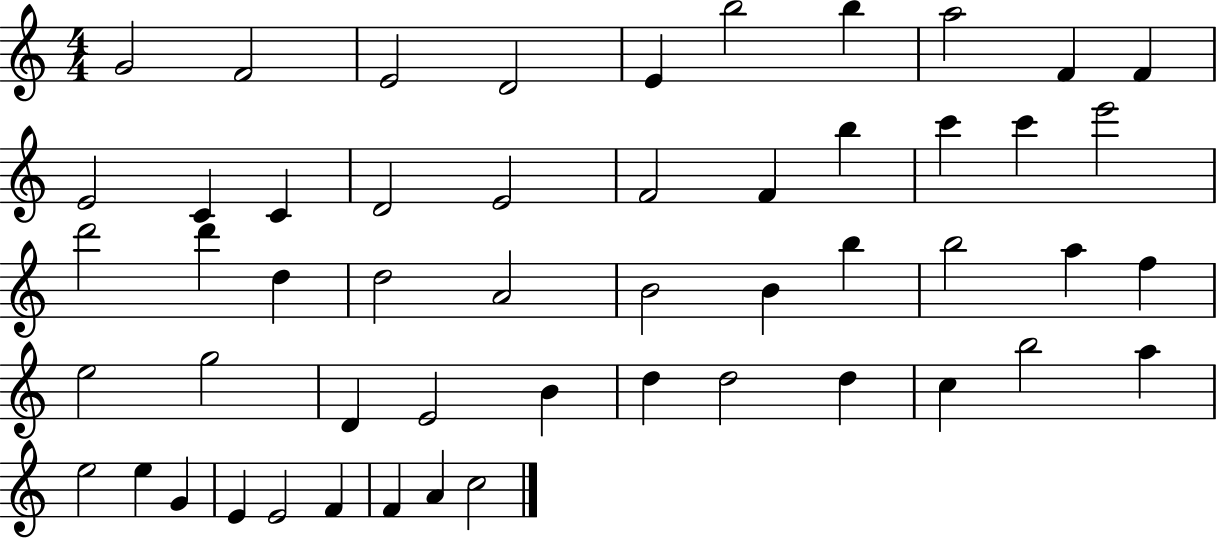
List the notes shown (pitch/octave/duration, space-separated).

G4/h F4/h E4/h D4/h E4/q B5/h B5/q A5/h F4/q F4/q E4/h C4/q C4/q D4/h E4/h F4/h F4/q B5/q C6/q C6/q E6/h D6/h D6/q D5/q D5/h A4/h B4/h B4/q B5/q B5/h A5/q F5/q E5/h G5/h D4/q E4/h B4/q D5/q D5/h D5/q C5/q B5/h A5/q E5/h E5/q G4/q E4/q E4/h F4/q F4/q A4/q C5/h